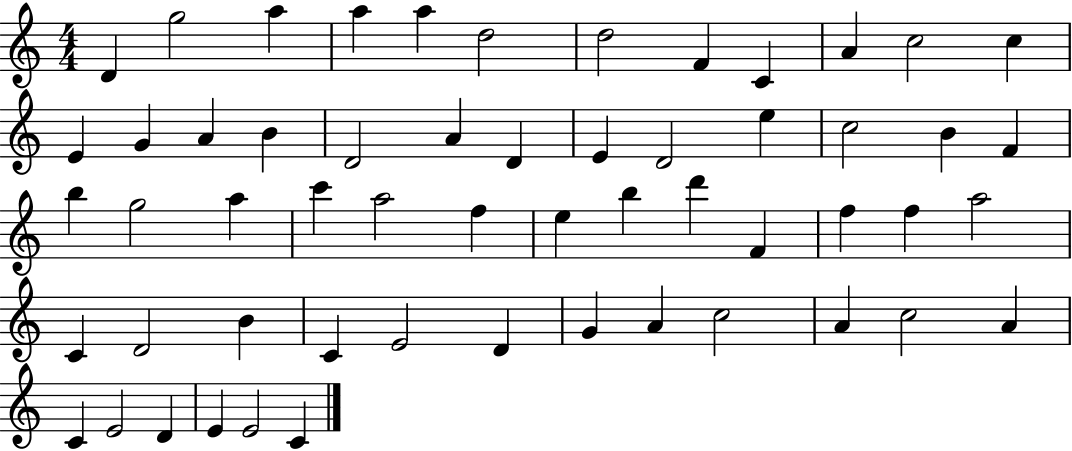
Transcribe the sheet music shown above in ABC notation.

X:1
T:
M:4/4
L:1/8
K:C
D2 g4 a2 | a2 a2 d4 | d4 F2 C2 | A2 c4 c2 |
E2 G2 A2 B2 | D4 A2 D2 | E2 D4 e2 | c4 B2 F2 |
b2 g4 a2 | c'2 a4 f2 | e2 b2 d'2 F2 | f2 f2 a4 |
C2 D4 B2 | C2 E4 D2 | G2 A2 c4 | A2 c4 A2 |
C2 E4 D2 | E2 E4 C2 |]